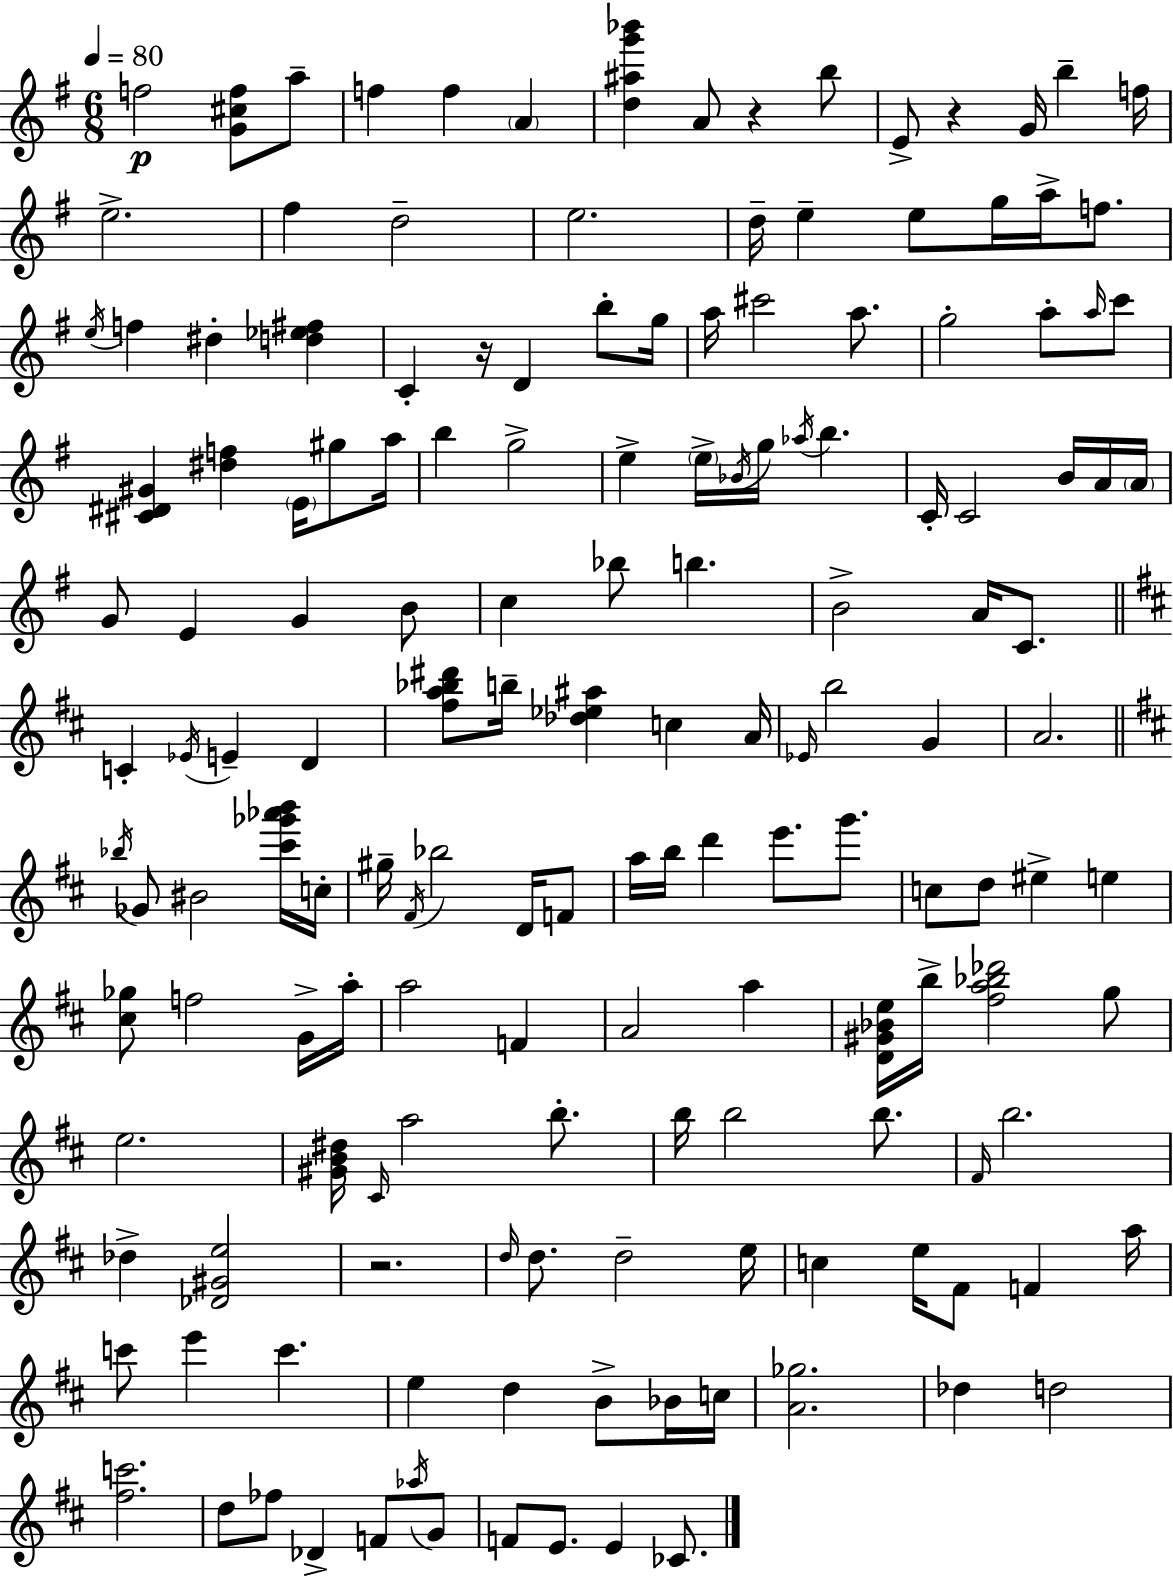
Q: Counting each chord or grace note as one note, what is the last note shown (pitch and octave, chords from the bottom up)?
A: Cb4